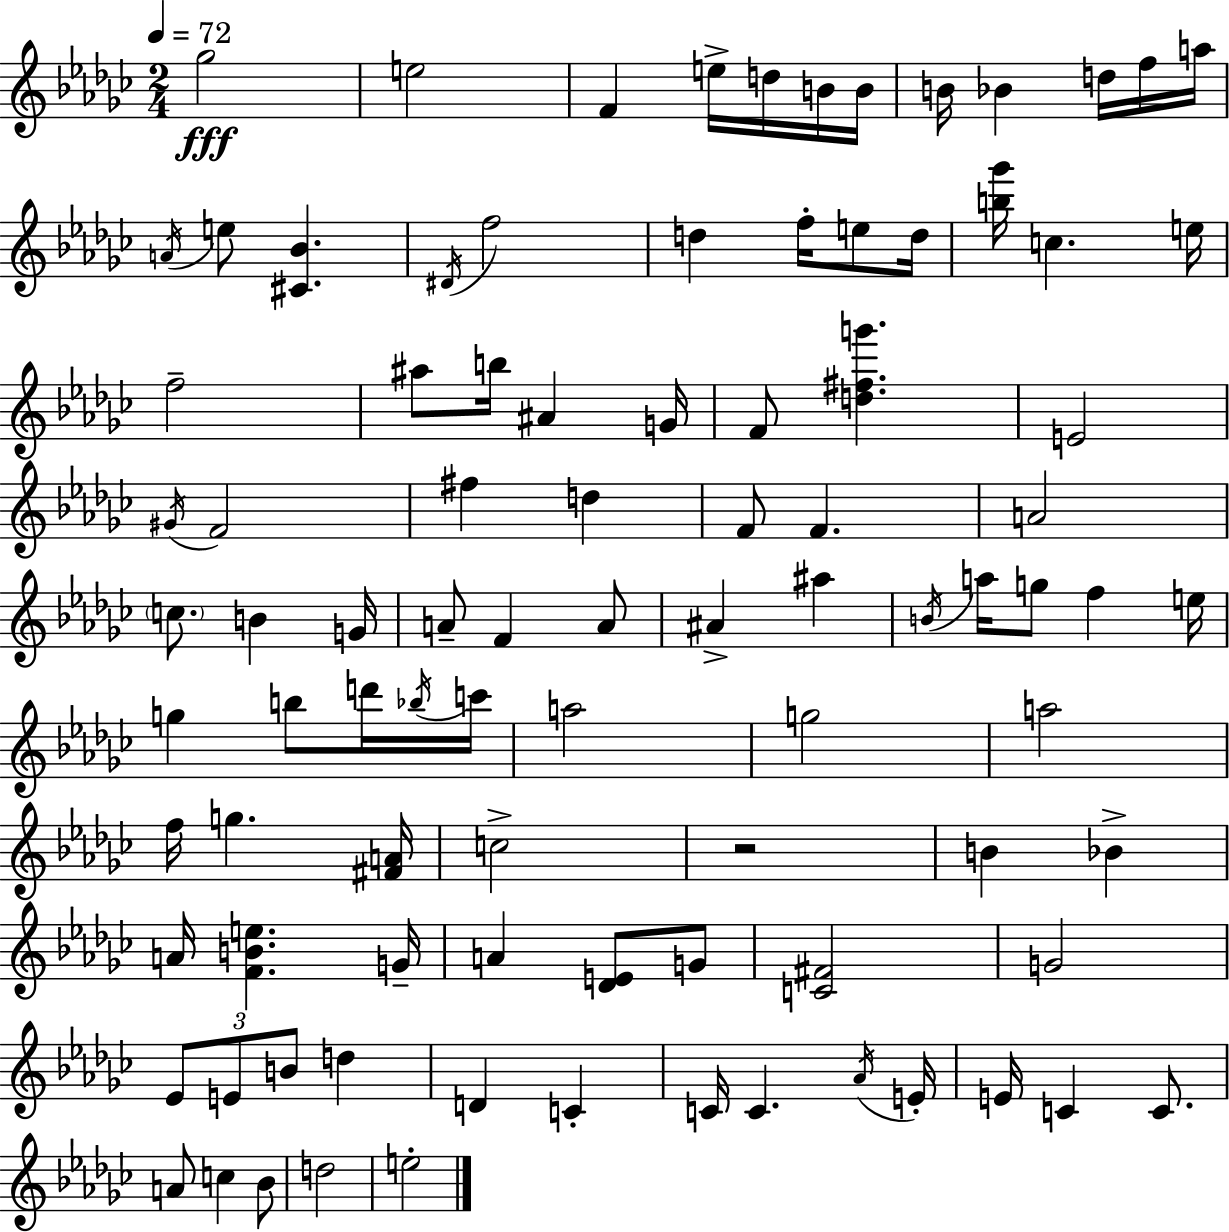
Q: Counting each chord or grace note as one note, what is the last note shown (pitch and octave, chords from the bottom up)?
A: E5